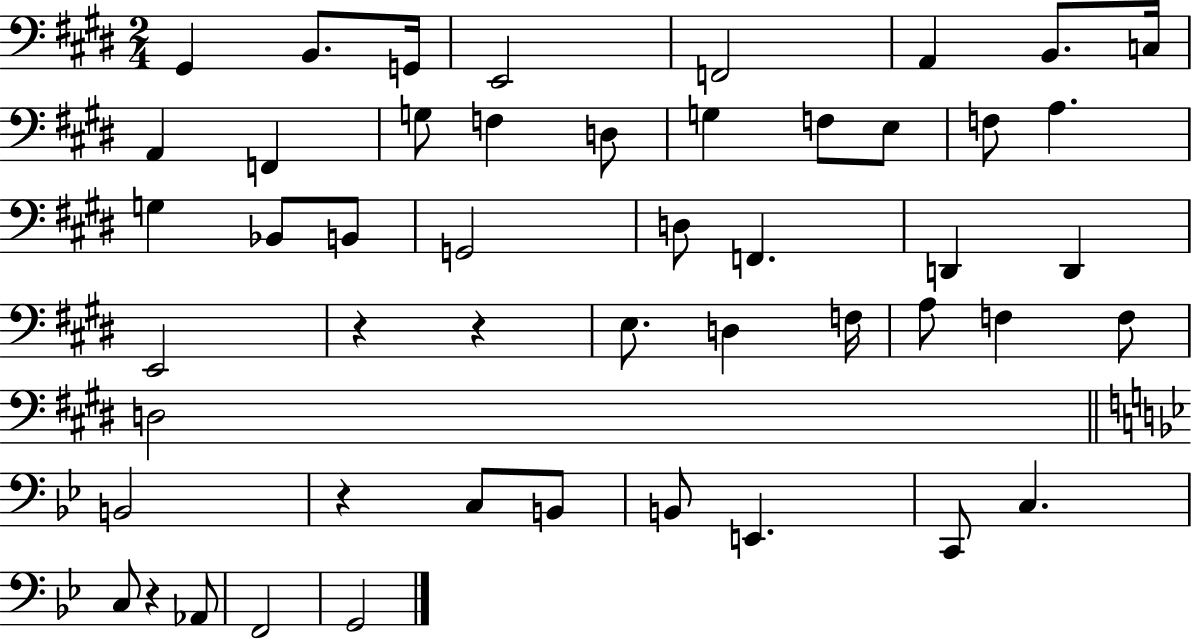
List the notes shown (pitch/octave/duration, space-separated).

G#2/q B2/e. G2/s E2/h F2/h A2/q B2/e. C3/s A2/q F2/q G3/e F3/q D3/e G3/q F3/e E3/e F3/e A3/q. G3/q Bb2/e B2/e G2/h D3/e F2/q. D2/q D2/q E2/h R/q R/q E3/e. D3/q F3/s A3/e F3/q F3/e D3/h B2/h R/q C3/e B2/e B2/e E2/q. C2/e C3/q. C3/e R/q Ab2/e F2/h G2/h